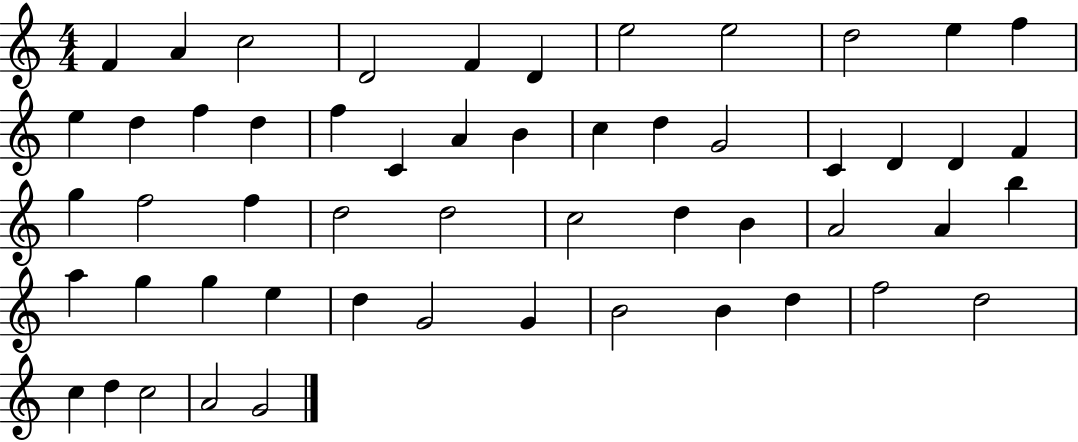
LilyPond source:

{
  \clef treble
  \numericTimeSignature
  \time 4/4
  \key c \major
  f'4 a'4 c''2 | d'2 f'4 d'4 | e''2 e''2 | d''2 e''4 f''4 | \break e''4 d''4 f''4 d''4 | f''4 c'4 a'4 b'4 | c''4 d''4 g'2 | c'4 d'4 d'4 f'4 | \break g''4 f''2 f''4 | d''2 d''2 | c''2 d''4 b'4 | a'2 a'4 b''4 | \break a''4 g''4 g''4 e''4 | d''4 g'2 g'4 | b'2 b'4 d''4 | f''2 d''2 | \break c''4 d''4 c''2 | a'2 g'2 | \bar "|."
}